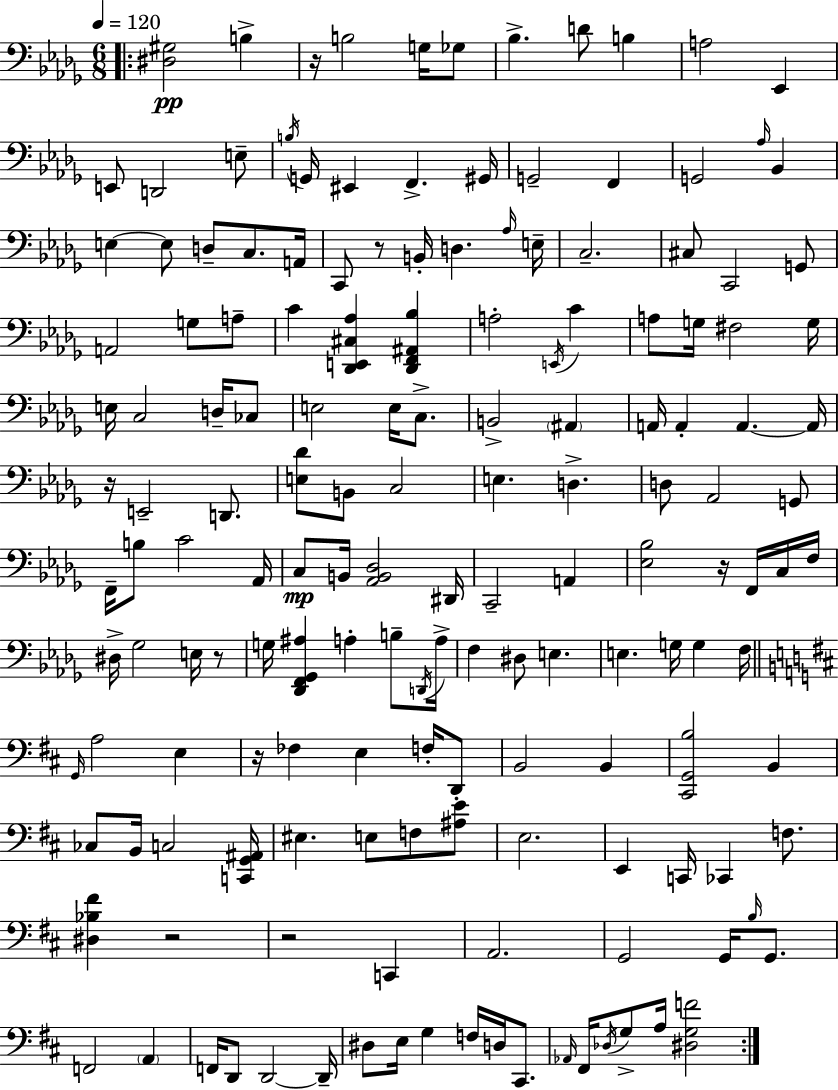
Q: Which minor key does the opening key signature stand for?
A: Bb minor